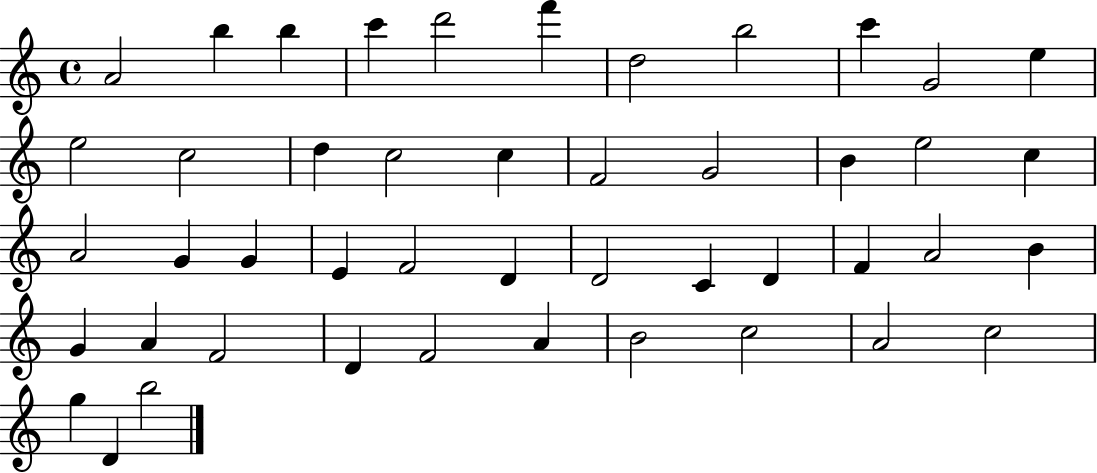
X:1
T:
M:C
L:1/8
K:C
A4 b2 b2 | c'2 d'4 f'2 | d4 b4 | c'2 G4 e2 |
e4 c4 | d2 c4 c2 | F4 G4 | B2 e4 c2 |
A4 G2 G2 | E2 F4 D2 | D4 C2 D2 | F2 A4 B2 |
G2 A2 F4 | D2 F4 A2 | B4 c4 | A4 c4 |
g2 D2 b4 |]